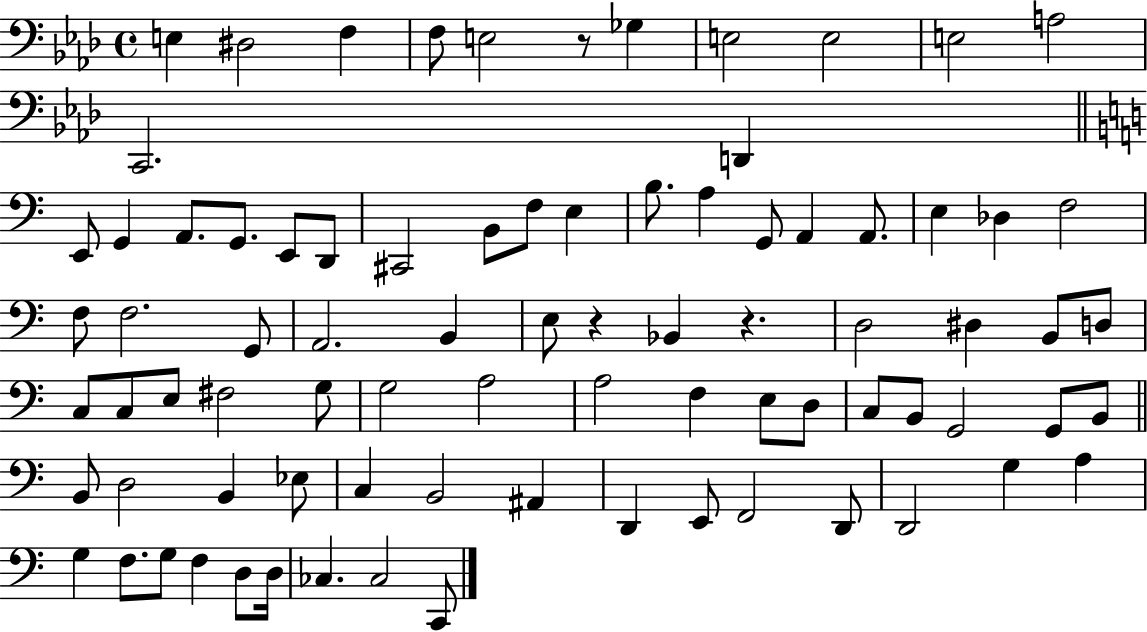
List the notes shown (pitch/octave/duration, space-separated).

E3/q D#3/h F3/q F3/e E3/h R/e Gb3/q E3/h E3/h E3/h A3/h C2/h. D2/q E2/e G2/q A2/e. G2/e. E2/e D2/e C#2/h B2/e F3/e E3/q B3/e. A3/q G2/e A2/q A2/e. E3/q Db3/q F3/h F3/e F3/h. G2/e A2/h. B2/q E3/e R/q Bb2/q R/q. D3/h D#3/q B2/e D3/e C3/e C3/e E3/e F#3/h G3/e G3/h A3/h A3/h F3/q E3/e D3/e C3/e B2/e G2/h G2/e B2/e B2/e D3/h B2/q Eb3/e C3/q B2/h A#2/q D2/q E2/e F2/h D2/e D2/h G3/q A3/q G3/q F3/e. G3/e F3/q D3/e D3/s Cb3/q. Cb3/h C2/e